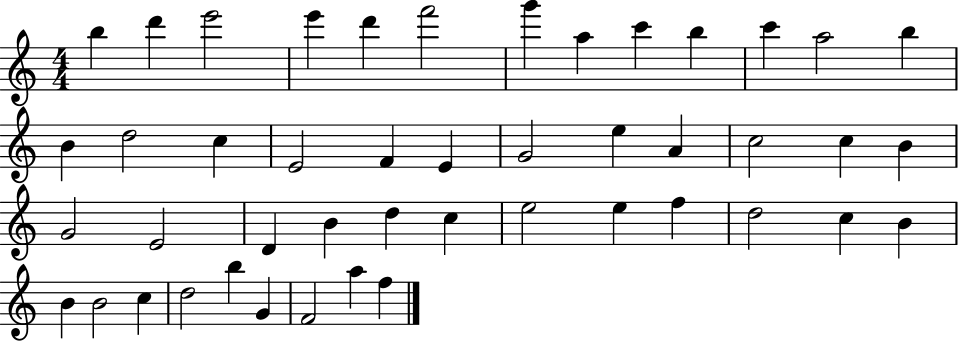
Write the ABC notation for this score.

X:1
T:
M:4/4
L:1/8
K:C
b2 d'2 e'4 | e'2 d'2 f'4 | g'2 a2 c'2 b2 | c'2 a4 b2 |
B2 d4 c2 | E4 F2 E2 | G4 e2 A2 | c4 c2 B2 |
G4 E4 | D2 B2 d2 c2 | e4 e2 f2 | d4 c2 B2 |
B2 B4 c2 | d4 b2 G2 | F4 a2 f2 |]